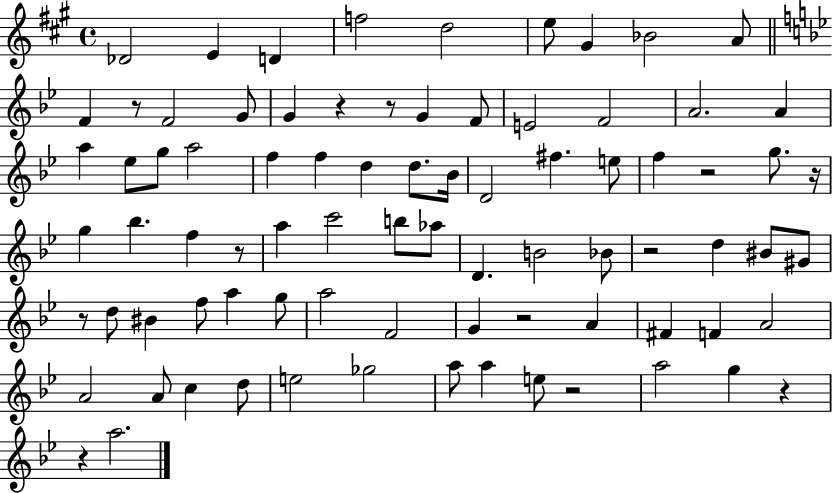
{
  \clef treble
  \time 4/4
  \defaultTimeSignature
  \key a \major
  des'2 e'4 d'4 | f''2 d''2 | e''8 gis'4 bes'2 a'8 | \bar "||" \break \key bes \major f'4 r8 f'2 g'8 | g'4 r4 r8 g'4 f'8 | e'2 f'2 | a'2. a'4 | \break a''4 ees''8 g''8 a''2 | f''4 f''4 d''4 d''8. bes'16 | d'2 fis''4. e''8 | f''4 r2 g''8. r16 | \break g''4 bes''4. f''4 r8 | a''4 c'''2 b''8 aes''8 | d'4. b'2 bes'8 | r2 d''4 bis'8 gis'8 | \break r8 d''8 bis'4 f''8 a''4 g''8 | a''2 f'2 | g'4 r2 a'4 | fis'4 f'4 a'2 | \break a'2 a'8 c''4 d''8 | e''2 ges''2 | a''8 a''4 e''8 r2 | a''2 g''4 r4 | \break r4 a''2. | \bar "|."
}